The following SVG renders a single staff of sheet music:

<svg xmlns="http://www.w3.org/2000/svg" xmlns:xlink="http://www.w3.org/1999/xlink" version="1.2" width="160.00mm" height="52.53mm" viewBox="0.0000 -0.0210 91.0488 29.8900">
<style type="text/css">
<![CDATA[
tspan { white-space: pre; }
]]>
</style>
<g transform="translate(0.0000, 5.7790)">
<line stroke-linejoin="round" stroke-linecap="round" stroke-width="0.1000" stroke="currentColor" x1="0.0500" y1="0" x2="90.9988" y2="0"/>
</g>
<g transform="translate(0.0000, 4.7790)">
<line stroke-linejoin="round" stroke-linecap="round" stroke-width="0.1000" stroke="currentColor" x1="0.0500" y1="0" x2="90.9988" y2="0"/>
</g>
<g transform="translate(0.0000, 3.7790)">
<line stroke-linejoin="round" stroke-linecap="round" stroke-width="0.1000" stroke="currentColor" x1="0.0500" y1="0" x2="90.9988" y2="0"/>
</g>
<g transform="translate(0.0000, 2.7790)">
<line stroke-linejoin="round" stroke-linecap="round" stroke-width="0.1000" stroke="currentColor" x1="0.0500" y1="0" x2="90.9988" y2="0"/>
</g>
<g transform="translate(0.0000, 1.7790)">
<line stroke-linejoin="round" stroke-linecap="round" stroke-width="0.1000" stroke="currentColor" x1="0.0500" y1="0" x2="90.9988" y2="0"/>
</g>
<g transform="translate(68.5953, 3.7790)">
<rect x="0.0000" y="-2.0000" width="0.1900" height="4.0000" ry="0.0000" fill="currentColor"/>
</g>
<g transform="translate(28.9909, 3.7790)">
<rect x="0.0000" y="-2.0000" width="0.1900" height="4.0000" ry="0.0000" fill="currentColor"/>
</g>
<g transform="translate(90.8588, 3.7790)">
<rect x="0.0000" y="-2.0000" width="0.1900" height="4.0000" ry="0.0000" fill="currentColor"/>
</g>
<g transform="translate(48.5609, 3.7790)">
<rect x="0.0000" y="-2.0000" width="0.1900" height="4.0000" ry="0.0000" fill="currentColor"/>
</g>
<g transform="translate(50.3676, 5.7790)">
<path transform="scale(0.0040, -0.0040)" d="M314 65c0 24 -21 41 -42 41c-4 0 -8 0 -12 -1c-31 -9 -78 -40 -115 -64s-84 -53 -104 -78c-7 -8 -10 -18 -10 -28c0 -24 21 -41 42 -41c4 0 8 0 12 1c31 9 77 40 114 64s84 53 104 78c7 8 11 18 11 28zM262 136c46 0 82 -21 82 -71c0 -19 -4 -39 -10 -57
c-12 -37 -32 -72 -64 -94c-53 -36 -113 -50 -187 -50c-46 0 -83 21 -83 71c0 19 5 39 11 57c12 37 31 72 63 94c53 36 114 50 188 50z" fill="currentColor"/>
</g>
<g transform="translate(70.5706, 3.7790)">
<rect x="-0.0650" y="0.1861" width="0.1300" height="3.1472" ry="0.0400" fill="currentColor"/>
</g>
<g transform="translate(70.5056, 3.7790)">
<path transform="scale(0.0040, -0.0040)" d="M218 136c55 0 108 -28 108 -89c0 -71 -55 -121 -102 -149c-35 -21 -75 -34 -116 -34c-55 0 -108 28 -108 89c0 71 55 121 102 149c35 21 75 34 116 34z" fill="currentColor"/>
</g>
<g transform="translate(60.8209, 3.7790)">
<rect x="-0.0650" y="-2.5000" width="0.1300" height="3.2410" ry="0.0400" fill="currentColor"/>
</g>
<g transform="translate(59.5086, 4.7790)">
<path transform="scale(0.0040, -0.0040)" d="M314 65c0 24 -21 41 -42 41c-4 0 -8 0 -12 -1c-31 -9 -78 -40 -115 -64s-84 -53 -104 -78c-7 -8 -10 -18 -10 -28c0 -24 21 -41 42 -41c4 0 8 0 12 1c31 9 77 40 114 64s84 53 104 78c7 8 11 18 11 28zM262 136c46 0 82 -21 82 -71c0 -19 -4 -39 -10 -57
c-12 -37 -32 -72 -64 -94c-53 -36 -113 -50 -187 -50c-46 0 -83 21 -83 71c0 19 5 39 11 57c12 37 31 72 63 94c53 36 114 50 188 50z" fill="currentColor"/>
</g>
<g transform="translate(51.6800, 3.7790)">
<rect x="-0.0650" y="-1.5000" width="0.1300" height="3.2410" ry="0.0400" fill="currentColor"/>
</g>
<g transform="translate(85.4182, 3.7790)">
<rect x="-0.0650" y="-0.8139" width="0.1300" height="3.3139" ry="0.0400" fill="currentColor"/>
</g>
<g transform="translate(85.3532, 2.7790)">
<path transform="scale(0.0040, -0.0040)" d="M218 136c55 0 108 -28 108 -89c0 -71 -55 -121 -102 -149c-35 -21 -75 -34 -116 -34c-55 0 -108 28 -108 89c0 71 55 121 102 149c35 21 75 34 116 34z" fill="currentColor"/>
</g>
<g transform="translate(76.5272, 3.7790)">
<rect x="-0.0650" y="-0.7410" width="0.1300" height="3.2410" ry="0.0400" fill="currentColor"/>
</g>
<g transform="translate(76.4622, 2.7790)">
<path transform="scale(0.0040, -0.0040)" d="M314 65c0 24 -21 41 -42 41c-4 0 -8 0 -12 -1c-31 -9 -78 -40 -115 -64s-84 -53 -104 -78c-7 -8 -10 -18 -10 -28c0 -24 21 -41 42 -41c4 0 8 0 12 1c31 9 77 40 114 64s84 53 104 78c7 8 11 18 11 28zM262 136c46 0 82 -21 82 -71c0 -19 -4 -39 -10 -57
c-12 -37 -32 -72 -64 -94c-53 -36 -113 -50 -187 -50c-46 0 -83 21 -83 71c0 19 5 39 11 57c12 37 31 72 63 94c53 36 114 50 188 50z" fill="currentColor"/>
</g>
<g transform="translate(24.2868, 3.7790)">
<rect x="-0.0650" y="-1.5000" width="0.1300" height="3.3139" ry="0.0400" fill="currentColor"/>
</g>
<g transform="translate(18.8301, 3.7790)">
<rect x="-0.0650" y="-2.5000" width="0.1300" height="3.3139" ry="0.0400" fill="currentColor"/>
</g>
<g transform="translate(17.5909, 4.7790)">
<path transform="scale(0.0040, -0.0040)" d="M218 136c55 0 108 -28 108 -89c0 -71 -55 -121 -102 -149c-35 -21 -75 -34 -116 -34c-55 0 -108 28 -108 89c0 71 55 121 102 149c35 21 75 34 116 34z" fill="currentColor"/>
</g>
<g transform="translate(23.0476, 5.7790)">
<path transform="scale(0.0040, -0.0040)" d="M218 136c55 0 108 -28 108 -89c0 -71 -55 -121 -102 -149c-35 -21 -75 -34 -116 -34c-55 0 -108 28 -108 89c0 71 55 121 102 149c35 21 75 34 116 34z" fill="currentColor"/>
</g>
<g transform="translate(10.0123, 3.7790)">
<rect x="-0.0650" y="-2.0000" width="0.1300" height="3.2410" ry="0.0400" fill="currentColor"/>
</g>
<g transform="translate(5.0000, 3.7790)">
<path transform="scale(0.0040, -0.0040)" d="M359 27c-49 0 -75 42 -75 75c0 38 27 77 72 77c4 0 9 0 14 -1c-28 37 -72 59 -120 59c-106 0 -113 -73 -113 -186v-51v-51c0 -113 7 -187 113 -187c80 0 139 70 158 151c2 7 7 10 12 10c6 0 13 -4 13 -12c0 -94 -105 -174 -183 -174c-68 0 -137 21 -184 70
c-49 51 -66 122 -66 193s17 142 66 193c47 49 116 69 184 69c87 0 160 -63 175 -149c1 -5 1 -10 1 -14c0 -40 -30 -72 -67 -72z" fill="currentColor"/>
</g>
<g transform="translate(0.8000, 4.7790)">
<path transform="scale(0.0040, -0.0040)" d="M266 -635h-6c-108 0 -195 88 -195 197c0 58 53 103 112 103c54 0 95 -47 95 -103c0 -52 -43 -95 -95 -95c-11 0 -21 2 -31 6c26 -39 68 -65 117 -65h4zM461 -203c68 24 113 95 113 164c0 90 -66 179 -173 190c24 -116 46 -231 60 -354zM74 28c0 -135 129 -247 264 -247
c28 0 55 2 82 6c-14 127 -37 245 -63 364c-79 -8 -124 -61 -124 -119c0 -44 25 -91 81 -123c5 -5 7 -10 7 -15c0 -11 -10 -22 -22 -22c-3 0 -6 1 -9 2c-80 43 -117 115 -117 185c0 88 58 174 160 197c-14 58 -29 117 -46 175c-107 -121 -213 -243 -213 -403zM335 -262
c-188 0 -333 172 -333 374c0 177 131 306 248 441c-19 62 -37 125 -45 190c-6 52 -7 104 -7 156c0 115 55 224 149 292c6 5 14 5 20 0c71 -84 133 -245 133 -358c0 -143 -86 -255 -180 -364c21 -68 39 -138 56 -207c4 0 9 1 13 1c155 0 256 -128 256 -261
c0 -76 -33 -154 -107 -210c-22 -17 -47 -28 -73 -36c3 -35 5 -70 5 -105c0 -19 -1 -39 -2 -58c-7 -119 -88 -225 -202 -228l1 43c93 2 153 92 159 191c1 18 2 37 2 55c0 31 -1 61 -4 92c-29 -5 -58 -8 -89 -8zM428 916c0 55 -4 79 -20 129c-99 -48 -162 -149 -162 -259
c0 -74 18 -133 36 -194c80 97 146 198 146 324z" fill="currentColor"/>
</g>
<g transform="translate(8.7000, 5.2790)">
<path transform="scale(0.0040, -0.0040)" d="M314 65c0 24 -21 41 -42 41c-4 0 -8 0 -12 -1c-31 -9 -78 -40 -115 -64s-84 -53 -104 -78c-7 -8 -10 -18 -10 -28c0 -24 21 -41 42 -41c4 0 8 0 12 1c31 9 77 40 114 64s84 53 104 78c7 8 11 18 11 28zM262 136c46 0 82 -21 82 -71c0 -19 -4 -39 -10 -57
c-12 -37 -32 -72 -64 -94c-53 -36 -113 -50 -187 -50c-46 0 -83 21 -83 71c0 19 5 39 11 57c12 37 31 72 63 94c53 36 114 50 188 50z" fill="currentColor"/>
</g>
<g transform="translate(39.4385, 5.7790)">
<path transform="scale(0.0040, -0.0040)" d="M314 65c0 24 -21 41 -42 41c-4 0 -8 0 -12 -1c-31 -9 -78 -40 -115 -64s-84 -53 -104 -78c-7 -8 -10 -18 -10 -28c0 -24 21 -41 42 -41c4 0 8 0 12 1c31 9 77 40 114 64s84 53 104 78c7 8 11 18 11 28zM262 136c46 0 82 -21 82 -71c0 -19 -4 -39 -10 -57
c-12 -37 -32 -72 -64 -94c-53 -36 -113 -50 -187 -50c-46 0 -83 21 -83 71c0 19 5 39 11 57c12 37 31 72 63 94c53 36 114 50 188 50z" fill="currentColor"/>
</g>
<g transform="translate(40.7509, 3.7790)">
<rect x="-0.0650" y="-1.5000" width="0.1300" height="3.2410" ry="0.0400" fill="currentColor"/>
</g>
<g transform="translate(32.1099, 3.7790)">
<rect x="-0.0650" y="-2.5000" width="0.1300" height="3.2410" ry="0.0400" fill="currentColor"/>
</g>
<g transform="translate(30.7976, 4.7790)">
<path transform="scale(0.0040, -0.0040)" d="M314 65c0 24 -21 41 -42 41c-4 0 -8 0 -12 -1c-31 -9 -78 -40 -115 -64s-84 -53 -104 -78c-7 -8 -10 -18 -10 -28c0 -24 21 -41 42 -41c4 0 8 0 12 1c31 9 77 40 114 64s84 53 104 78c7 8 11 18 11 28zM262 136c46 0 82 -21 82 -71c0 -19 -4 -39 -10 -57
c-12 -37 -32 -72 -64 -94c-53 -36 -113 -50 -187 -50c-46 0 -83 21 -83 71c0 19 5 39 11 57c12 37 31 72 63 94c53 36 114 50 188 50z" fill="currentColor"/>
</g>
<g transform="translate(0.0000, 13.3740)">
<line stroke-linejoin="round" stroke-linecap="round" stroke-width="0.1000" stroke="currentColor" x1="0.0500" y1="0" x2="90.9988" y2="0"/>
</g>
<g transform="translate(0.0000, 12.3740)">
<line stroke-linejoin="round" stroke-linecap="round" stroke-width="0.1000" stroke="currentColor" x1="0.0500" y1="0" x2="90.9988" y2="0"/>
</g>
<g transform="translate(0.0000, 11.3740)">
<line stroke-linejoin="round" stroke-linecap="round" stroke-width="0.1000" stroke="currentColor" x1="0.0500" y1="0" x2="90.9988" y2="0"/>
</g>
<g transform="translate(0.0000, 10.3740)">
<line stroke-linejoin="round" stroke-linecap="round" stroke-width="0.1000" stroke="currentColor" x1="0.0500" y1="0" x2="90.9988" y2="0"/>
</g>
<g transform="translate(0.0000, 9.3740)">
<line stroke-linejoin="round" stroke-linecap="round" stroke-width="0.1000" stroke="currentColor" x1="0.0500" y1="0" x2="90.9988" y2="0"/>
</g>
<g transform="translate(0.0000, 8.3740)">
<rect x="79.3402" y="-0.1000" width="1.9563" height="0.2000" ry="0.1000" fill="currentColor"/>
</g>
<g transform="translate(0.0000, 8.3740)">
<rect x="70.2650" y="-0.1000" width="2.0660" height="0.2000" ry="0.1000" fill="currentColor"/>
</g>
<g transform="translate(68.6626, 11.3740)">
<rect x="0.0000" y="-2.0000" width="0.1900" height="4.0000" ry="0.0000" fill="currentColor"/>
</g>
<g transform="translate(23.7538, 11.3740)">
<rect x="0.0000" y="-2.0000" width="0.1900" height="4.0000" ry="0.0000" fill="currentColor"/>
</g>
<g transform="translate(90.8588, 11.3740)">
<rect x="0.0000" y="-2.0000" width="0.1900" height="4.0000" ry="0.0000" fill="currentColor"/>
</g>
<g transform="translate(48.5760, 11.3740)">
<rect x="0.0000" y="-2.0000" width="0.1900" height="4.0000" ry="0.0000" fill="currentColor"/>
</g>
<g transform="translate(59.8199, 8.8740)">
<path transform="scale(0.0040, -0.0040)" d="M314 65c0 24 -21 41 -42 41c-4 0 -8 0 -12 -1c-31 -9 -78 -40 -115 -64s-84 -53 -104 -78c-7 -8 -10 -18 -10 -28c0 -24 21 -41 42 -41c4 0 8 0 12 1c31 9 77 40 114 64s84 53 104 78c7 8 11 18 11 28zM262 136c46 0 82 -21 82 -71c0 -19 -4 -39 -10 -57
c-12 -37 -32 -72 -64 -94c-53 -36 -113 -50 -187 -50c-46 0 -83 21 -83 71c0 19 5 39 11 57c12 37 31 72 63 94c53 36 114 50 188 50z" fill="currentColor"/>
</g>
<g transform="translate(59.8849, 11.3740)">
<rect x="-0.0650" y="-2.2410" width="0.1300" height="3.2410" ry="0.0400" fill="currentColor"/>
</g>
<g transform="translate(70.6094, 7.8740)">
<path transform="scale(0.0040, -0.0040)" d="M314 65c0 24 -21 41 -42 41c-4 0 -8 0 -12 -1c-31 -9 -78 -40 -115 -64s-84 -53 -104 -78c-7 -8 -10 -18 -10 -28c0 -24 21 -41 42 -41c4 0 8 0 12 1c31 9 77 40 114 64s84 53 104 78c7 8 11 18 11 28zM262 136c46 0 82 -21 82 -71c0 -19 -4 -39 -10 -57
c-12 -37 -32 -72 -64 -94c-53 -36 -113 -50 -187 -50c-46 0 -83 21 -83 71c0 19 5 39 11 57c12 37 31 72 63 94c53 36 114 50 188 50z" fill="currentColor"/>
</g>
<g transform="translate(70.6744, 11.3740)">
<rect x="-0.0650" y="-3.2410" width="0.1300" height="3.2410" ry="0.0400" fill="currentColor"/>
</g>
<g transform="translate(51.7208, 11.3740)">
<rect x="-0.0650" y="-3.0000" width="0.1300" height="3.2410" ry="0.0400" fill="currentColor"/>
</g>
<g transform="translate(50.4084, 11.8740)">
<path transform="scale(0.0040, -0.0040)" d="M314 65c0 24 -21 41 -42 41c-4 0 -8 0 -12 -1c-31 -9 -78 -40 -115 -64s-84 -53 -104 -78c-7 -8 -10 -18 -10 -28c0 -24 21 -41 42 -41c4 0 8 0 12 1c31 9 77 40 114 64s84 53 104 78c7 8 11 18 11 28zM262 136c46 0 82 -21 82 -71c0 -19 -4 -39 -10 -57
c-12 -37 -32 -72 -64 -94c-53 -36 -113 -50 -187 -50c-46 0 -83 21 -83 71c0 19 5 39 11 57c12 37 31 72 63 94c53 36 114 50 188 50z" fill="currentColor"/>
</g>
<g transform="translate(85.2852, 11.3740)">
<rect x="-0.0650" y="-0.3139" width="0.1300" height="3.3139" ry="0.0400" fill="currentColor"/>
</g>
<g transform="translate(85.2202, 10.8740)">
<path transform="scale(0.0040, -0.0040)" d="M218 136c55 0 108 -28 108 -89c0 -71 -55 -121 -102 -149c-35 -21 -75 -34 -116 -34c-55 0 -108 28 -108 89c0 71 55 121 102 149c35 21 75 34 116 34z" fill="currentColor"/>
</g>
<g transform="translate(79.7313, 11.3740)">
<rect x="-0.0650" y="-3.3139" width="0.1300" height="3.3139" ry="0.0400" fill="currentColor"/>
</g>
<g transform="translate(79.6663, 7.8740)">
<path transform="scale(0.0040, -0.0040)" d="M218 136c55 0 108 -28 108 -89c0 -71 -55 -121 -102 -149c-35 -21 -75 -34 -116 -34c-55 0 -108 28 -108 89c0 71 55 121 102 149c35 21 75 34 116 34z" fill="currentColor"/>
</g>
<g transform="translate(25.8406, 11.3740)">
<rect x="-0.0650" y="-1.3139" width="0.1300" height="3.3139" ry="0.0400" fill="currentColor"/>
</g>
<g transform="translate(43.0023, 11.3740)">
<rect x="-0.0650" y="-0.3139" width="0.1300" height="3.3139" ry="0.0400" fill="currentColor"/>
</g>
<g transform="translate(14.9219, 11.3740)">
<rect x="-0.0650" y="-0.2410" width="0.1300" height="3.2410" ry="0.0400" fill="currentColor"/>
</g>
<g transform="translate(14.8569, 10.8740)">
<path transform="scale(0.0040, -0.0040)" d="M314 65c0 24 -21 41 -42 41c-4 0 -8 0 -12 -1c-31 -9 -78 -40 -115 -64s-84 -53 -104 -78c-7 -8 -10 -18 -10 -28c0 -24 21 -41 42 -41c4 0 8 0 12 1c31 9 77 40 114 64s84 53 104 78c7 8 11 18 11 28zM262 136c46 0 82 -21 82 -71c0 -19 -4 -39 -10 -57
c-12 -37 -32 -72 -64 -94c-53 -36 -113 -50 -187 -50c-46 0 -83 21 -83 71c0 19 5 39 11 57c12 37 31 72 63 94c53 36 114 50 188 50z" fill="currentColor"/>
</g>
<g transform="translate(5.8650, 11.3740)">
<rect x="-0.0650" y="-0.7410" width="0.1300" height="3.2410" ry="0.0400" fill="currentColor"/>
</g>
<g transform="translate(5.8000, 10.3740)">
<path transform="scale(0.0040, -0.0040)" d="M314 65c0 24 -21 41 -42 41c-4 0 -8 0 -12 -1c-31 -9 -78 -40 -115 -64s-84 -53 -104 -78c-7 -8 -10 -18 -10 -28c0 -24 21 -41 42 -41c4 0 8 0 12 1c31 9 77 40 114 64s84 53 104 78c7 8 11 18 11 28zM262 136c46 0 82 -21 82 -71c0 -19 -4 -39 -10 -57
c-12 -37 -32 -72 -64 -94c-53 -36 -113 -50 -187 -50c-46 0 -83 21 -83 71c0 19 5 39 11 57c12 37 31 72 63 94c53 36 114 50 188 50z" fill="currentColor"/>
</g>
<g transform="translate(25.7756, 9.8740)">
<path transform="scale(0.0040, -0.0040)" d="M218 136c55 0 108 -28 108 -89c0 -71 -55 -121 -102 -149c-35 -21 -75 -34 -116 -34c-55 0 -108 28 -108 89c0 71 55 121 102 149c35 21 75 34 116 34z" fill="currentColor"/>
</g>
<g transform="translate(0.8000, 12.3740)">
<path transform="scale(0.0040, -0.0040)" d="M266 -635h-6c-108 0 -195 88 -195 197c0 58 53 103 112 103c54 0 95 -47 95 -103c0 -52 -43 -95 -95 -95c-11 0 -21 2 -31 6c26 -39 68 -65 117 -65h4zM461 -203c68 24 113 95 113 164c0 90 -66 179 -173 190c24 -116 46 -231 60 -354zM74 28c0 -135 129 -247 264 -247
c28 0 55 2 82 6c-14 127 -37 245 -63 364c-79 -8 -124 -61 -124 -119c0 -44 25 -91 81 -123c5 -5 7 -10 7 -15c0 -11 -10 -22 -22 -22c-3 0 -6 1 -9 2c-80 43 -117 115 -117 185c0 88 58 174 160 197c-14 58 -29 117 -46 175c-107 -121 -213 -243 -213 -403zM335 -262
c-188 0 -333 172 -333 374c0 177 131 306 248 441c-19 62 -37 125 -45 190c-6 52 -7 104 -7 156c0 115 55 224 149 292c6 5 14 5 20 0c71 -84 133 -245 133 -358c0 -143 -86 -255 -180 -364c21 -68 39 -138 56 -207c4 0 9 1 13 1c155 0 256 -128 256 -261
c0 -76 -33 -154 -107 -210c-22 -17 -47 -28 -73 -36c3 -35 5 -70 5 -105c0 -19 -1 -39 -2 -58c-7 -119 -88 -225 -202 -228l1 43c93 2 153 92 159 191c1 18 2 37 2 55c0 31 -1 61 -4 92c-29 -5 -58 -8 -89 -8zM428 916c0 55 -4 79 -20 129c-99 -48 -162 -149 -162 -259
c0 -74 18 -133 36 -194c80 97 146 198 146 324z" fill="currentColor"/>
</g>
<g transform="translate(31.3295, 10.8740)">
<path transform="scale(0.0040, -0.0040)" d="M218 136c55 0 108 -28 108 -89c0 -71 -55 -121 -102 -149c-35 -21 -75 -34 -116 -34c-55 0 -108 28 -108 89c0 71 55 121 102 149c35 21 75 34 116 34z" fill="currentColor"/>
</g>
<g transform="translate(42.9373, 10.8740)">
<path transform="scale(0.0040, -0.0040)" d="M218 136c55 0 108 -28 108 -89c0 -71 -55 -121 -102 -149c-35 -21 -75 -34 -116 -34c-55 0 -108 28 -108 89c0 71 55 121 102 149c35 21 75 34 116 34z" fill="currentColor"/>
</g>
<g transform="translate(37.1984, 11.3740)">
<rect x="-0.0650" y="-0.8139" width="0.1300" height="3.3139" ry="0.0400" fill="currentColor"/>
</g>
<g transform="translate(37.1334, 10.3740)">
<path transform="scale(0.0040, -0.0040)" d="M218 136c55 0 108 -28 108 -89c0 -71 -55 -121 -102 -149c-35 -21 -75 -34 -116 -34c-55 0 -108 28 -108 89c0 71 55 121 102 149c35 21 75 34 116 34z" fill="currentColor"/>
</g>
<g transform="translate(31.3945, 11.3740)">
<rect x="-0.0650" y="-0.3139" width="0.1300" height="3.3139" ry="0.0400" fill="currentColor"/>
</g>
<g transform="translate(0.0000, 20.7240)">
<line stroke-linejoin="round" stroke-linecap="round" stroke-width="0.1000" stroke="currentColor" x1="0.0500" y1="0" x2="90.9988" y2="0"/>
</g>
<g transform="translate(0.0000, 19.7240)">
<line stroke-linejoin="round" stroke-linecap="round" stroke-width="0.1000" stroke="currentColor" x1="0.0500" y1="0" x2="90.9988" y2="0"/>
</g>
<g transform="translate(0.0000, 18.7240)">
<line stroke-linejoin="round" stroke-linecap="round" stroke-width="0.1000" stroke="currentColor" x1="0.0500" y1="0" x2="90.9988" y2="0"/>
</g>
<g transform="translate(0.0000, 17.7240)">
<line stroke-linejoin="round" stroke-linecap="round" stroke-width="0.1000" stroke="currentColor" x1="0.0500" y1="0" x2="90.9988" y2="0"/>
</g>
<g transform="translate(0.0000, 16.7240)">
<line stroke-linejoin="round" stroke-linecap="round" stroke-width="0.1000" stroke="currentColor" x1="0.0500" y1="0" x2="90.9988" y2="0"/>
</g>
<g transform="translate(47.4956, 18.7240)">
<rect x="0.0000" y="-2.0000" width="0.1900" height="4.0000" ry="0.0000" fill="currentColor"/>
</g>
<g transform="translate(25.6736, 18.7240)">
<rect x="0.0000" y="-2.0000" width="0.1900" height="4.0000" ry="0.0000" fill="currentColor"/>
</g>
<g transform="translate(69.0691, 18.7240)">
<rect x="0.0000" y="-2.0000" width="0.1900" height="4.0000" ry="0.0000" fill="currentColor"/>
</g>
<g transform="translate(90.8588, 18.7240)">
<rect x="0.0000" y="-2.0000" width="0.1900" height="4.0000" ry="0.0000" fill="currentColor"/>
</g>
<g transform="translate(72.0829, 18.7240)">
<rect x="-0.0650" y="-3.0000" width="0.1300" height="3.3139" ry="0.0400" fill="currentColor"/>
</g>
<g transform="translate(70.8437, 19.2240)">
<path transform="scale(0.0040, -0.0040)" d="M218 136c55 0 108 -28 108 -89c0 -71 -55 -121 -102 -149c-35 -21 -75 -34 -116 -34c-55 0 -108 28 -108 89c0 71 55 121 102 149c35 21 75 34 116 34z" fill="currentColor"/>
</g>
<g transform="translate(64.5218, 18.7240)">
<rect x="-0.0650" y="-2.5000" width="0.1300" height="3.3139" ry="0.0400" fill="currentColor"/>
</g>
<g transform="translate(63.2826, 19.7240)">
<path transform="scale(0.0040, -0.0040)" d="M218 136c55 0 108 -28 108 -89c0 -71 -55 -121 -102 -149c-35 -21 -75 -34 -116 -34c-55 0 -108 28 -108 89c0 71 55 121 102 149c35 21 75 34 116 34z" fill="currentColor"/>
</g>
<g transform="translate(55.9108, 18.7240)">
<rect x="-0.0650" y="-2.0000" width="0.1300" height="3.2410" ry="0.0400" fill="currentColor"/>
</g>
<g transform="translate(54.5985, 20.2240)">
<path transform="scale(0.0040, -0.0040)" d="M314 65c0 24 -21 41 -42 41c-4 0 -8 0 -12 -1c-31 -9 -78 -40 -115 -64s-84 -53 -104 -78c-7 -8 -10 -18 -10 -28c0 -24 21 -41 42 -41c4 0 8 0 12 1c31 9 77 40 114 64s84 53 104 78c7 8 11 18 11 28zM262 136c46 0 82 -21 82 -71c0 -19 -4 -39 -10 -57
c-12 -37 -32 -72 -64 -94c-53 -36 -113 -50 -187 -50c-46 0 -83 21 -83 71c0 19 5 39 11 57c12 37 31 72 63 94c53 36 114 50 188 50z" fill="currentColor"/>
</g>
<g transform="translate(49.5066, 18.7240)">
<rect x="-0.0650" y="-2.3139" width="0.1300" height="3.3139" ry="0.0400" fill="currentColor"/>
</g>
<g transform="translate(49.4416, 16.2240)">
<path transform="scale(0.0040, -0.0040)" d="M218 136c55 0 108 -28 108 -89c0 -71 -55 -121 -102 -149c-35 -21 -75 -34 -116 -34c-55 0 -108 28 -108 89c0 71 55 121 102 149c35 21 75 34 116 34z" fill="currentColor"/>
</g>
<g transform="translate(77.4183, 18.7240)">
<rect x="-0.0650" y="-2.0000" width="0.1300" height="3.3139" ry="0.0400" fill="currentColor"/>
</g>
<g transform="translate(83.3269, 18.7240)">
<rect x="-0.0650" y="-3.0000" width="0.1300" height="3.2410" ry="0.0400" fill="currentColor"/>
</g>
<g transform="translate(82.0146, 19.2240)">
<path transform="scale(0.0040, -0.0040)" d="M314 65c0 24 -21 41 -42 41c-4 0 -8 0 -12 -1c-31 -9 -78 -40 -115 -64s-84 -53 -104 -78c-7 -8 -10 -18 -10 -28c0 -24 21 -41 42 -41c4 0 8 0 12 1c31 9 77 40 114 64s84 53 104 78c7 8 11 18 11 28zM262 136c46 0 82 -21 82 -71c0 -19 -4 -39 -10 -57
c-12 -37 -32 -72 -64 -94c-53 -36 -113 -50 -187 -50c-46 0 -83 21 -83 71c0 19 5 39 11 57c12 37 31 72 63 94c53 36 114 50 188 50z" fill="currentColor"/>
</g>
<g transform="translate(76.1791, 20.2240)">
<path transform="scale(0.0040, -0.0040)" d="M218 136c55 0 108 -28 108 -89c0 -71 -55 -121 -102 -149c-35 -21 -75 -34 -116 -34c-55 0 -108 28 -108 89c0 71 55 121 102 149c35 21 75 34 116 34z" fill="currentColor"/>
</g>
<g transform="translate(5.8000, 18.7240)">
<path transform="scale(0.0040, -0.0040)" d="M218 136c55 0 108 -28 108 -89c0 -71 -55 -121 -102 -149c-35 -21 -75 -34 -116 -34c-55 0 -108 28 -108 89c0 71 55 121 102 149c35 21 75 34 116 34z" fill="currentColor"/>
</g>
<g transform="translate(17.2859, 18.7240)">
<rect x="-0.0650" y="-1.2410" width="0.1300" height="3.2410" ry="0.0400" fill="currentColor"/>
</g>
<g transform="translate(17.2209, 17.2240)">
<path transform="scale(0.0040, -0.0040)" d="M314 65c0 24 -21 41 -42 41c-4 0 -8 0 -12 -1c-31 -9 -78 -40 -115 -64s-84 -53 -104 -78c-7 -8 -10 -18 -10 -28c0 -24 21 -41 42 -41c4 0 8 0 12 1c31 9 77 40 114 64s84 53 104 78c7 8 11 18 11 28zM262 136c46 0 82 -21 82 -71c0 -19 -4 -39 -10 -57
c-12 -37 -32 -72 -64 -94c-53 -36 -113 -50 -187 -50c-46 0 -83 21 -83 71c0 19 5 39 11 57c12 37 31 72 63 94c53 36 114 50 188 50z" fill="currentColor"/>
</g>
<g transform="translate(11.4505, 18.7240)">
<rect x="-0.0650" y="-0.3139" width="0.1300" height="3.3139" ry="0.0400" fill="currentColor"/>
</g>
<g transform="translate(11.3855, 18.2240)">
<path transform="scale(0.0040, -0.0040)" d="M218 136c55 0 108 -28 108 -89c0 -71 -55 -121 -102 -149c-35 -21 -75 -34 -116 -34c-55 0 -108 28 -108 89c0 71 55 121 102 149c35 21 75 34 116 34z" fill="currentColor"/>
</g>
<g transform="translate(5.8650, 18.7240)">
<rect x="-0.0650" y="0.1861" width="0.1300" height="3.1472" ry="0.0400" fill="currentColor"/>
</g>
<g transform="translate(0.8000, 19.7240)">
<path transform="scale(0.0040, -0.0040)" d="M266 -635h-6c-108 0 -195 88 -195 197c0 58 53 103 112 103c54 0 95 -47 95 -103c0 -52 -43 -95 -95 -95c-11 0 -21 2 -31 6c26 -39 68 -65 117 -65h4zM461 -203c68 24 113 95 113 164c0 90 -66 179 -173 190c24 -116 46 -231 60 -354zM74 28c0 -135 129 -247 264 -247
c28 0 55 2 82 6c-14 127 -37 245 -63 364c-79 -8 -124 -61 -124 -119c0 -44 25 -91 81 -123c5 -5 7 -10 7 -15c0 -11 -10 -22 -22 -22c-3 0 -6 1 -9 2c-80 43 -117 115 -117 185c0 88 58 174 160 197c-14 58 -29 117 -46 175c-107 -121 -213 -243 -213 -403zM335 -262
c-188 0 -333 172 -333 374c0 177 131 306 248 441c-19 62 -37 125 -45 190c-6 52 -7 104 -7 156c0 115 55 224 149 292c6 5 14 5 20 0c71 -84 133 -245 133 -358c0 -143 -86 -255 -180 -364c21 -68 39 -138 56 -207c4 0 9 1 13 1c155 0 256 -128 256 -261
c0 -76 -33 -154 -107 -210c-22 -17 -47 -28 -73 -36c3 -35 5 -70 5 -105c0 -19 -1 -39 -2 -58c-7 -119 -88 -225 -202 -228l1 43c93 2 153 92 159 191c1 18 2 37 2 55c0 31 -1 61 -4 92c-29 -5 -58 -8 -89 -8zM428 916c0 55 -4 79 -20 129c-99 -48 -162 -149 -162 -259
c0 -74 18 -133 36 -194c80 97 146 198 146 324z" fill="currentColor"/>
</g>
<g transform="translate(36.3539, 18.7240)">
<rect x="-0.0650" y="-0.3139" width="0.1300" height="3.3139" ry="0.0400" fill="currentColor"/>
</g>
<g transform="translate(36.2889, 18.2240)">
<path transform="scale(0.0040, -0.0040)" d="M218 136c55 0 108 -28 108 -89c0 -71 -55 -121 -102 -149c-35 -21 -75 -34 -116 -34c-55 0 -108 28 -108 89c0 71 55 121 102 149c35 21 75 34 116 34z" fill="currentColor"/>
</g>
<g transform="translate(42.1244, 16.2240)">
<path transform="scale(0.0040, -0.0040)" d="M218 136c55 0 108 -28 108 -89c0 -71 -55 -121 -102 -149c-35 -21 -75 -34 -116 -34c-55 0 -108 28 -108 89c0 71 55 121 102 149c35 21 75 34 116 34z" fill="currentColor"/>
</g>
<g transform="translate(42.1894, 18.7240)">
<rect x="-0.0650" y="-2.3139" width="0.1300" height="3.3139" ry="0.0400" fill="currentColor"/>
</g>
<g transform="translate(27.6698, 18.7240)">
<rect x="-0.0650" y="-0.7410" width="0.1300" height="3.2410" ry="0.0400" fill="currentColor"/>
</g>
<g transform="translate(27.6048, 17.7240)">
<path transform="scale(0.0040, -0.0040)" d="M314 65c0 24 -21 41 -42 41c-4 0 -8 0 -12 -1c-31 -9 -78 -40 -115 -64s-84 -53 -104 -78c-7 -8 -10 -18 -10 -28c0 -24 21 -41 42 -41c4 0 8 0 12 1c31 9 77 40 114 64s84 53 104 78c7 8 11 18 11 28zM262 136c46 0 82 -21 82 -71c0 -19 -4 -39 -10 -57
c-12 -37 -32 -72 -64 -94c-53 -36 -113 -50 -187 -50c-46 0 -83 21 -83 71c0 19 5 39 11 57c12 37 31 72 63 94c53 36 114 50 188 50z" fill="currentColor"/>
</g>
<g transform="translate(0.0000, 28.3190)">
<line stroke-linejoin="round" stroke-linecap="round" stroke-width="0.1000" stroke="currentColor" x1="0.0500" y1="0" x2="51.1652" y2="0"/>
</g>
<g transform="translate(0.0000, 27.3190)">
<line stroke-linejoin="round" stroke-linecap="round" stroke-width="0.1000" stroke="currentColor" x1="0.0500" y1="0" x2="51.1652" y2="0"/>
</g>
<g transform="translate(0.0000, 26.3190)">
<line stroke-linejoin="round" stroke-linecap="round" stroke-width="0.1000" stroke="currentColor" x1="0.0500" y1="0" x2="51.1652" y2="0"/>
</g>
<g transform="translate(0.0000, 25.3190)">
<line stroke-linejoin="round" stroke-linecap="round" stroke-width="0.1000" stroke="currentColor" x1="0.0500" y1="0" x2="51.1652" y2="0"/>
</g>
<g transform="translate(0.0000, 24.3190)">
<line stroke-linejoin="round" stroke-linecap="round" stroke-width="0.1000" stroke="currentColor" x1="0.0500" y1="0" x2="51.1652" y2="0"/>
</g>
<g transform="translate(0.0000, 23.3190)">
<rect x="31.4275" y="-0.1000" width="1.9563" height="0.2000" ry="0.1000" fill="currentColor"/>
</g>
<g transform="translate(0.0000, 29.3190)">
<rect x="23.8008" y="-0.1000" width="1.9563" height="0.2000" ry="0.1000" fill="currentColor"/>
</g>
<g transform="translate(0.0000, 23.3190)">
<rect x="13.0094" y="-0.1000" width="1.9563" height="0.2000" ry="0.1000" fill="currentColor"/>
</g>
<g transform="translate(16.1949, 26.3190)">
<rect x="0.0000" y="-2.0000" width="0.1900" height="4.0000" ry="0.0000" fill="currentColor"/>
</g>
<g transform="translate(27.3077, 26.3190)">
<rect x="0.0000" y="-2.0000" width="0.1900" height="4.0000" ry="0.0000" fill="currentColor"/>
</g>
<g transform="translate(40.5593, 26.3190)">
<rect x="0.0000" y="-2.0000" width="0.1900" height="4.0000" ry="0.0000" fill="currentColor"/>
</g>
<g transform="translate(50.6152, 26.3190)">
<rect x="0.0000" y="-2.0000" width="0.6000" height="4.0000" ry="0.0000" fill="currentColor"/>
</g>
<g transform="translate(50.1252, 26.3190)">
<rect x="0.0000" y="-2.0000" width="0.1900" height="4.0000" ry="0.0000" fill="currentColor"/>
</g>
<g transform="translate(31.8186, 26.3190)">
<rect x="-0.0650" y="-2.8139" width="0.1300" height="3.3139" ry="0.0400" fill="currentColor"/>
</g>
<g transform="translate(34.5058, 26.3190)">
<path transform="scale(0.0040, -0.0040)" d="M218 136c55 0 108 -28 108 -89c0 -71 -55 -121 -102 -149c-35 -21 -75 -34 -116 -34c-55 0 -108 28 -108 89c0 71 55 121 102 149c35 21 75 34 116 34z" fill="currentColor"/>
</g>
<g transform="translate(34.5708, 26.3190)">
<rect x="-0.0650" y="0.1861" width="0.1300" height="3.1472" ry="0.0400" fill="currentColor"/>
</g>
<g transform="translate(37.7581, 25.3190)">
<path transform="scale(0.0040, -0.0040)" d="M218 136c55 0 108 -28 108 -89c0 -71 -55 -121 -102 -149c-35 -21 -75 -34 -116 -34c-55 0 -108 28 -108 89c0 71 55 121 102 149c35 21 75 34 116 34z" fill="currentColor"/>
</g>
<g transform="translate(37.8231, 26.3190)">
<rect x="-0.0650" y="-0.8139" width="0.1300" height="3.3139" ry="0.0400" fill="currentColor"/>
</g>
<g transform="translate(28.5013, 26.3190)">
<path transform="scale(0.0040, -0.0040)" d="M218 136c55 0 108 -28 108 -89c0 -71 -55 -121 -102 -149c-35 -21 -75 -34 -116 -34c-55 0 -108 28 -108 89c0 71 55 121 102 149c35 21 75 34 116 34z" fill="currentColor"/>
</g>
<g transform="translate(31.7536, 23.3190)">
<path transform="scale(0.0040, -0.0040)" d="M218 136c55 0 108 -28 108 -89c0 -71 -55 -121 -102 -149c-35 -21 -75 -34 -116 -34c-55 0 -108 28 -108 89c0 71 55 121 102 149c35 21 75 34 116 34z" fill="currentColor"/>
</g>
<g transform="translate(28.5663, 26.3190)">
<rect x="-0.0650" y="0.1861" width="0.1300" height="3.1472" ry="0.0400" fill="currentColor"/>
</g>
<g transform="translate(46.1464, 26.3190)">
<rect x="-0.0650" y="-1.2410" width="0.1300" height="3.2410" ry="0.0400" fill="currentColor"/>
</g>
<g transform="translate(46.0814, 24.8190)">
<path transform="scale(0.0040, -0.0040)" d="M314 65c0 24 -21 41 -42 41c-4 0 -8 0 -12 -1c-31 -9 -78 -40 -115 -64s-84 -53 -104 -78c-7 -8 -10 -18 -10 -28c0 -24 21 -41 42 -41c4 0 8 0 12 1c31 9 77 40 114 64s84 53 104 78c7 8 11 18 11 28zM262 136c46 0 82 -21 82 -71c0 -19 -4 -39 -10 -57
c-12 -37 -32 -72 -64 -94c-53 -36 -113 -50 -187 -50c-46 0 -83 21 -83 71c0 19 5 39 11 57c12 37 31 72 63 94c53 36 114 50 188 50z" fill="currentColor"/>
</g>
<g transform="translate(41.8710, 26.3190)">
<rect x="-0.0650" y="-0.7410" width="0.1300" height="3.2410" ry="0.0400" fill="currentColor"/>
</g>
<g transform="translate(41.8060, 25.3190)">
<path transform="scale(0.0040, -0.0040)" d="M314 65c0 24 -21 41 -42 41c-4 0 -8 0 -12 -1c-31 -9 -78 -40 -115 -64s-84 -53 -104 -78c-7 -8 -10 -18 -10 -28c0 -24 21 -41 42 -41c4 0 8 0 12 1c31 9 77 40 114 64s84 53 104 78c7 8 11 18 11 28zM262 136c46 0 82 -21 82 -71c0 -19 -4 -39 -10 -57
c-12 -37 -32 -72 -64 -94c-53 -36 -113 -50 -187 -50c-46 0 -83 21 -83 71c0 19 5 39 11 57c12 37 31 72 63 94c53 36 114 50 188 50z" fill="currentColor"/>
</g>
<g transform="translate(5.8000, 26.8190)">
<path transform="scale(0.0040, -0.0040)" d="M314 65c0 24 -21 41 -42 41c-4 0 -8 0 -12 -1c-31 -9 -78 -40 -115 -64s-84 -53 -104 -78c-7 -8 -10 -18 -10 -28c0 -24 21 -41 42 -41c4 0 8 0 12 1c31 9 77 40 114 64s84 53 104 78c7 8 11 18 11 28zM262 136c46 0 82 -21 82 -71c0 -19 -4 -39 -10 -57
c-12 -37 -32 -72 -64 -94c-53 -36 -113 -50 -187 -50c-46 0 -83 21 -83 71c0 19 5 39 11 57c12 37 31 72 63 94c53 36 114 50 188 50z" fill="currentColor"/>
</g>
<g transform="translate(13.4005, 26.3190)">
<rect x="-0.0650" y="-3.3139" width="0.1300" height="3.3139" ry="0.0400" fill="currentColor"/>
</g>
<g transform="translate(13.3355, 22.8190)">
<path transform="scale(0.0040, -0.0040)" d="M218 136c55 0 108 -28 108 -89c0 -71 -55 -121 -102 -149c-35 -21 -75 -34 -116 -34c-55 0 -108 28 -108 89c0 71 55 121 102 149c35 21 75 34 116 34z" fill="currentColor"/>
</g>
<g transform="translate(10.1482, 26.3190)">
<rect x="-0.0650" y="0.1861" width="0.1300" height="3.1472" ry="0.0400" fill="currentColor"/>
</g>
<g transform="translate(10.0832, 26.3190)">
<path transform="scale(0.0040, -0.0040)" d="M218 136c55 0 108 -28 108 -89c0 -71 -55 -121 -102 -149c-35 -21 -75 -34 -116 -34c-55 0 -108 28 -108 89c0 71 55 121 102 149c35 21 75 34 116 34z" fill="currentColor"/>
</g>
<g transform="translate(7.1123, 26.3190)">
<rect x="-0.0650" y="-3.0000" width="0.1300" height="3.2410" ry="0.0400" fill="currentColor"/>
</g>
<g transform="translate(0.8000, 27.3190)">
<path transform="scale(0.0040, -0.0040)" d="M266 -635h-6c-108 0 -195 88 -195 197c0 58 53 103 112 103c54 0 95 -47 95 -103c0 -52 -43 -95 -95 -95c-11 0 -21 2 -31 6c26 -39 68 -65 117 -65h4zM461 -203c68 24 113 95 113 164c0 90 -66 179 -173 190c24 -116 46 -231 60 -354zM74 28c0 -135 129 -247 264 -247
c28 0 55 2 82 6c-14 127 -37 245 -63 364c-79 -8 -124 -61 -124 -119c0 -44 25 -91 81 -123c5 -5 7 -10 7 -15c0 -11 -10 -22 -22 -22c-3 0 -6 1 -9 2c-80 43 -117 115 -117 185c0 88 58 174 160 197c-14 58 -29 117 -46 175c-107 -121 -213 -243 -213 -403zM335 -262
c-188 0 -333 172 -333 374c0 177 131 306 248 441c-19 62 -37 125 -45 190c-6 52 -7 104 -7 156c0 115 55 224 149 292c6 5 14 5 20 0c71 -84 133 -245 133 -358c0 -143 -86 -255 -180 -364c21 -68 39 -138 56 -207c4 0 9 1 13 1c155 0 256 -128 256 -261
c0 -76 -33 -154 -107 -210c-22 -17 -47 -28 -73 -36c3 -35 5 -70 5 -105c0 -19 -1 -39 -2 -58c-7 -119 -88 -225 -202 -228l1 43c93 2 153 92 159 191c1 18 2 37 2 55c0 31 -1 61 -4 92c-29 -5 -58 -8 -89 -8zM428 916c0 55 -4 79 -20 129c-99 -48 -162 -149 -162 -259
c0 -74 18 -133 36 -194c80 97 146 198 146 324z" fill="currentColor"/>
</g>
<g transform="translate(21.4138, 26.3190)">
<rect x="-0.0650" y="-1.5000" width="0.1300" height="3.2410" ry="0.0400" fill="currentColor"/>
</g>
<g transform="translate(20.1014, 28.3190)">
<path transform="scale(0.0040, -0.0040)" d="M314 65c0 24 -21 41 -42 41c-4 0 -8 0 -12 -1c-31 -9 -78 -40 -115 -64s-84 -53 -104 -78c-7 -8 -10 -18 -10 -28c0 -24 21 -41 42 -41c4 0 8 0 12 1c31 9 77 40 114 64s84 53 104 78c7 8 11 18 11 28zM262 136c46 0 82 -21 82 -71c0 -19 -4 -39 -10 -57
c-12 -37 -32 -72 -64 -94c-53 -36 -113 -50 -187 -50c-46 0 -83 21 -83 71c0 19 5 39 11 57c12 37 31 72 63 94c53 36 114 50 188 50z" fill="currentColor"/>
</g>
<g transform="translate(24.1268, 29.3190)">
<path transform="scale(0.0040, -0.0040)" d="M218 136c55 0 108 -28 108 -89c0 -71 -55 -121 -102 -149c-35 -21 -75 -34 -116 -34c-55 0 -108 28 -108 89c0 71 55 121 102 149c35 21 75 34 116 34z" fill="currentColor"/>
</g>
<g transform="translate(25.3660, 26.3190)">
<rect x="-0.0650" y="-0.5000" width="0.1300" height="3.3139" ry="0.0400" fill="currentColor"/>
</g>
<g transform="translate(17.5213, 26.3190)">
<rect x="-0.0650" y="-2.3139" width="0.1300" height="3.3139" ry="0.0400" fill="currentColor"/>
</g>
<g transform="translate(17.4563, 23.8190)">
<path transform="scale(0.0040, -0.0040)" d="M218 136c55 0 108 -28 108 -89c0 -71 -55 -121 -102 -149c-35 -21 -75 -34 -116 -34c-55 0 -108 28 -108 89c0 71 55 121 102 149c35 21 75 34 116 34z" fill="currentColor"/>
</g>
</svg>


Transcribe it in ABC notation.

X:1
T:
M:C
L:1/8
K:C
F4 G2 E2 | G4 E4 | E4 G4 | B2 d4 d2 |
d4 c4 | e2 c2 d2 c2 | A4 g4 | b4 b2 c2 |
B2 c2 e4 | d4 c2 g2 | g2 F4 G2 | A2 F2 A4 |
A4 B2 b2 | g2 E4 C2 | B2 a2 B2 d2 | d4 e4 |]